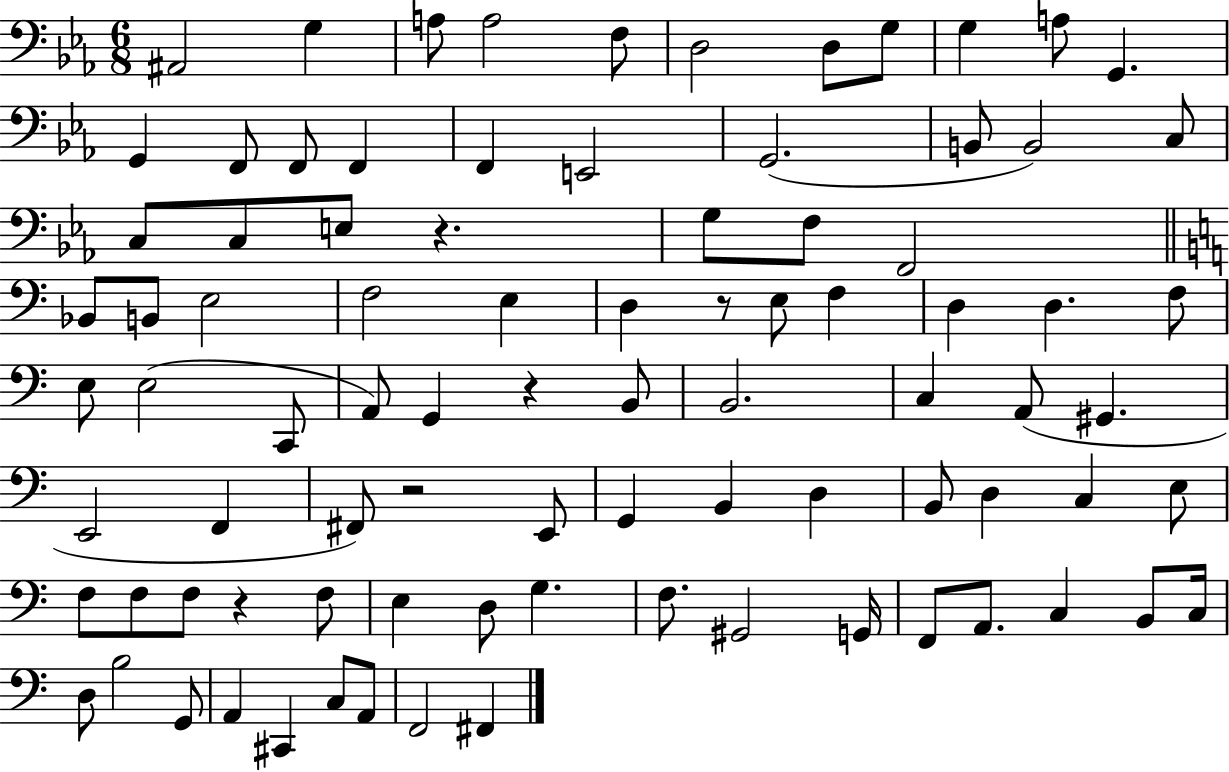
X:1
T:
M:6/8
L:1/8
K:Eb clef=bass
^A,,4 G,2 | =A, =A,4 F, | D,4 D, G, | G,2 =A, G,,3 |
G,,2 F,, F,, F,,2 | F,,2 =E,,4 | (G,,6 | =B,, =B,,4) C, |
C, C, =E, z3 | G, F, F,,4 ||
K:C clef=bass
_B,, =B,, E,4 | F,4 E,2 | D,2 z E, F,2 | D,2 D,3 F, |
E, (E,4 C,, | A,,) G,,2 z2 B,, | B,,6 | C,2 (A,, ^G,,3 |
E,,4 F,,2 | ^F,,) z4 E,, | G,,2 B,,2 D,2 | B,, D,2 C,2 E, |
F, F, F, z2 F, | E,2 D, G,3 | F,3/2 ^G,,4 =G,,/2 | F,, A,,3/2 C,2 B,, C,/2 |
D, B,4 G,, | A,,2 ^C,,2 =C, A,, | F,,4 ^F,,2 |]